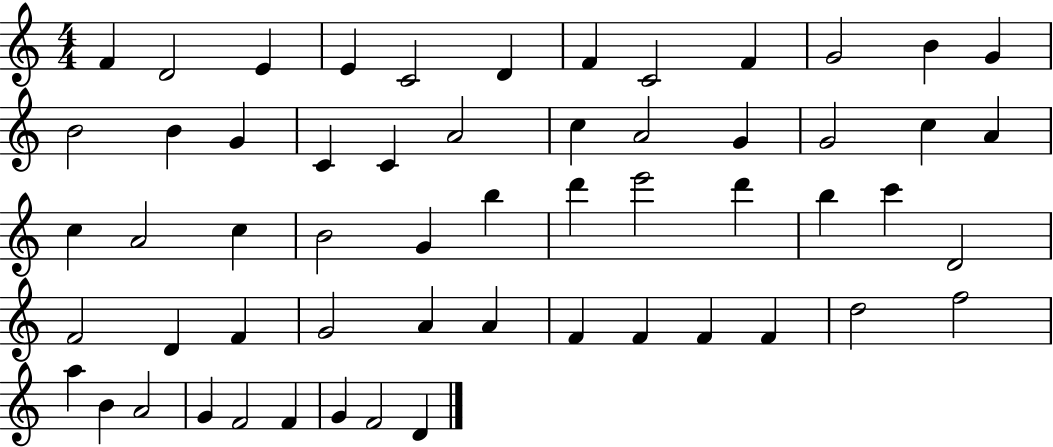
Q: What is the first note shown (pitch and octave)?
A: F4